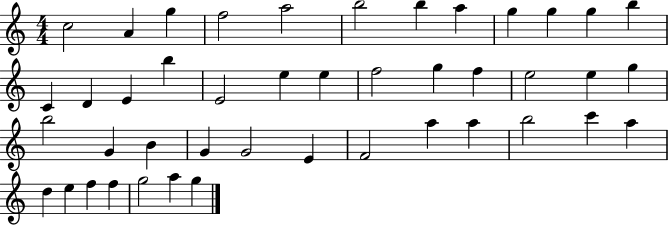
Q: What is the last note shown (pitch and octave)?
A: G5